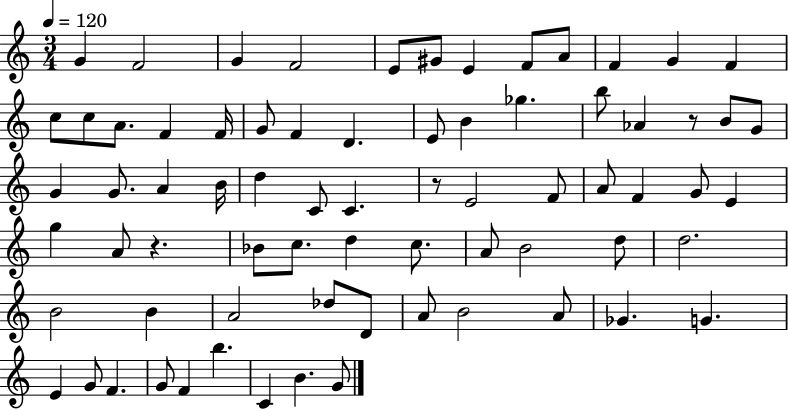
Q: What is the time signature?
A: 3/4